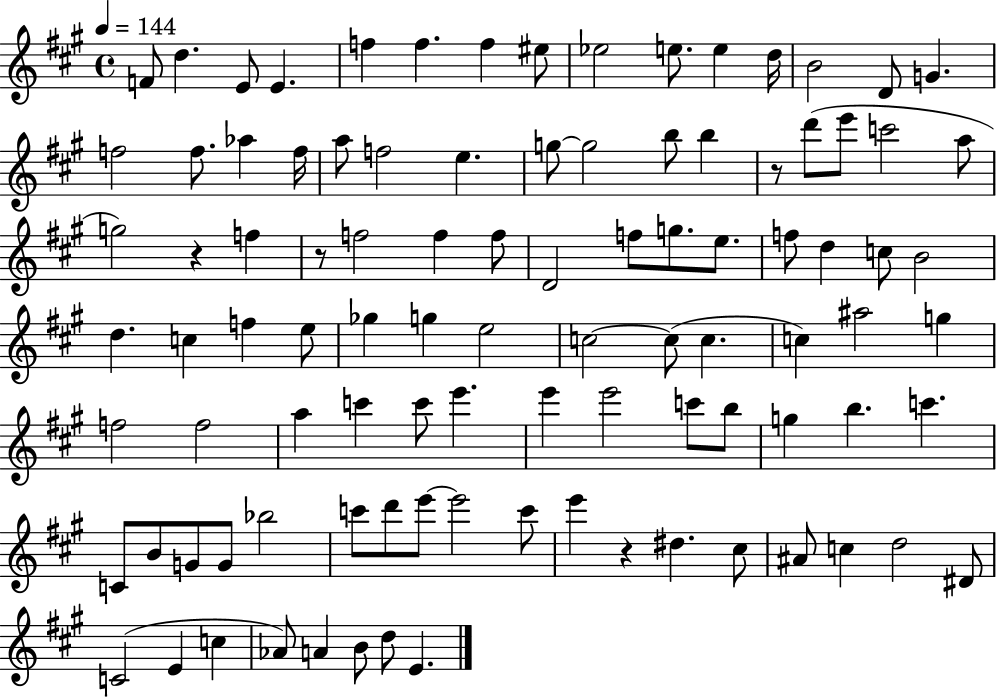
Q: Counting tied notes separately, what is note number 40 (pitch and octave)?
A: F5